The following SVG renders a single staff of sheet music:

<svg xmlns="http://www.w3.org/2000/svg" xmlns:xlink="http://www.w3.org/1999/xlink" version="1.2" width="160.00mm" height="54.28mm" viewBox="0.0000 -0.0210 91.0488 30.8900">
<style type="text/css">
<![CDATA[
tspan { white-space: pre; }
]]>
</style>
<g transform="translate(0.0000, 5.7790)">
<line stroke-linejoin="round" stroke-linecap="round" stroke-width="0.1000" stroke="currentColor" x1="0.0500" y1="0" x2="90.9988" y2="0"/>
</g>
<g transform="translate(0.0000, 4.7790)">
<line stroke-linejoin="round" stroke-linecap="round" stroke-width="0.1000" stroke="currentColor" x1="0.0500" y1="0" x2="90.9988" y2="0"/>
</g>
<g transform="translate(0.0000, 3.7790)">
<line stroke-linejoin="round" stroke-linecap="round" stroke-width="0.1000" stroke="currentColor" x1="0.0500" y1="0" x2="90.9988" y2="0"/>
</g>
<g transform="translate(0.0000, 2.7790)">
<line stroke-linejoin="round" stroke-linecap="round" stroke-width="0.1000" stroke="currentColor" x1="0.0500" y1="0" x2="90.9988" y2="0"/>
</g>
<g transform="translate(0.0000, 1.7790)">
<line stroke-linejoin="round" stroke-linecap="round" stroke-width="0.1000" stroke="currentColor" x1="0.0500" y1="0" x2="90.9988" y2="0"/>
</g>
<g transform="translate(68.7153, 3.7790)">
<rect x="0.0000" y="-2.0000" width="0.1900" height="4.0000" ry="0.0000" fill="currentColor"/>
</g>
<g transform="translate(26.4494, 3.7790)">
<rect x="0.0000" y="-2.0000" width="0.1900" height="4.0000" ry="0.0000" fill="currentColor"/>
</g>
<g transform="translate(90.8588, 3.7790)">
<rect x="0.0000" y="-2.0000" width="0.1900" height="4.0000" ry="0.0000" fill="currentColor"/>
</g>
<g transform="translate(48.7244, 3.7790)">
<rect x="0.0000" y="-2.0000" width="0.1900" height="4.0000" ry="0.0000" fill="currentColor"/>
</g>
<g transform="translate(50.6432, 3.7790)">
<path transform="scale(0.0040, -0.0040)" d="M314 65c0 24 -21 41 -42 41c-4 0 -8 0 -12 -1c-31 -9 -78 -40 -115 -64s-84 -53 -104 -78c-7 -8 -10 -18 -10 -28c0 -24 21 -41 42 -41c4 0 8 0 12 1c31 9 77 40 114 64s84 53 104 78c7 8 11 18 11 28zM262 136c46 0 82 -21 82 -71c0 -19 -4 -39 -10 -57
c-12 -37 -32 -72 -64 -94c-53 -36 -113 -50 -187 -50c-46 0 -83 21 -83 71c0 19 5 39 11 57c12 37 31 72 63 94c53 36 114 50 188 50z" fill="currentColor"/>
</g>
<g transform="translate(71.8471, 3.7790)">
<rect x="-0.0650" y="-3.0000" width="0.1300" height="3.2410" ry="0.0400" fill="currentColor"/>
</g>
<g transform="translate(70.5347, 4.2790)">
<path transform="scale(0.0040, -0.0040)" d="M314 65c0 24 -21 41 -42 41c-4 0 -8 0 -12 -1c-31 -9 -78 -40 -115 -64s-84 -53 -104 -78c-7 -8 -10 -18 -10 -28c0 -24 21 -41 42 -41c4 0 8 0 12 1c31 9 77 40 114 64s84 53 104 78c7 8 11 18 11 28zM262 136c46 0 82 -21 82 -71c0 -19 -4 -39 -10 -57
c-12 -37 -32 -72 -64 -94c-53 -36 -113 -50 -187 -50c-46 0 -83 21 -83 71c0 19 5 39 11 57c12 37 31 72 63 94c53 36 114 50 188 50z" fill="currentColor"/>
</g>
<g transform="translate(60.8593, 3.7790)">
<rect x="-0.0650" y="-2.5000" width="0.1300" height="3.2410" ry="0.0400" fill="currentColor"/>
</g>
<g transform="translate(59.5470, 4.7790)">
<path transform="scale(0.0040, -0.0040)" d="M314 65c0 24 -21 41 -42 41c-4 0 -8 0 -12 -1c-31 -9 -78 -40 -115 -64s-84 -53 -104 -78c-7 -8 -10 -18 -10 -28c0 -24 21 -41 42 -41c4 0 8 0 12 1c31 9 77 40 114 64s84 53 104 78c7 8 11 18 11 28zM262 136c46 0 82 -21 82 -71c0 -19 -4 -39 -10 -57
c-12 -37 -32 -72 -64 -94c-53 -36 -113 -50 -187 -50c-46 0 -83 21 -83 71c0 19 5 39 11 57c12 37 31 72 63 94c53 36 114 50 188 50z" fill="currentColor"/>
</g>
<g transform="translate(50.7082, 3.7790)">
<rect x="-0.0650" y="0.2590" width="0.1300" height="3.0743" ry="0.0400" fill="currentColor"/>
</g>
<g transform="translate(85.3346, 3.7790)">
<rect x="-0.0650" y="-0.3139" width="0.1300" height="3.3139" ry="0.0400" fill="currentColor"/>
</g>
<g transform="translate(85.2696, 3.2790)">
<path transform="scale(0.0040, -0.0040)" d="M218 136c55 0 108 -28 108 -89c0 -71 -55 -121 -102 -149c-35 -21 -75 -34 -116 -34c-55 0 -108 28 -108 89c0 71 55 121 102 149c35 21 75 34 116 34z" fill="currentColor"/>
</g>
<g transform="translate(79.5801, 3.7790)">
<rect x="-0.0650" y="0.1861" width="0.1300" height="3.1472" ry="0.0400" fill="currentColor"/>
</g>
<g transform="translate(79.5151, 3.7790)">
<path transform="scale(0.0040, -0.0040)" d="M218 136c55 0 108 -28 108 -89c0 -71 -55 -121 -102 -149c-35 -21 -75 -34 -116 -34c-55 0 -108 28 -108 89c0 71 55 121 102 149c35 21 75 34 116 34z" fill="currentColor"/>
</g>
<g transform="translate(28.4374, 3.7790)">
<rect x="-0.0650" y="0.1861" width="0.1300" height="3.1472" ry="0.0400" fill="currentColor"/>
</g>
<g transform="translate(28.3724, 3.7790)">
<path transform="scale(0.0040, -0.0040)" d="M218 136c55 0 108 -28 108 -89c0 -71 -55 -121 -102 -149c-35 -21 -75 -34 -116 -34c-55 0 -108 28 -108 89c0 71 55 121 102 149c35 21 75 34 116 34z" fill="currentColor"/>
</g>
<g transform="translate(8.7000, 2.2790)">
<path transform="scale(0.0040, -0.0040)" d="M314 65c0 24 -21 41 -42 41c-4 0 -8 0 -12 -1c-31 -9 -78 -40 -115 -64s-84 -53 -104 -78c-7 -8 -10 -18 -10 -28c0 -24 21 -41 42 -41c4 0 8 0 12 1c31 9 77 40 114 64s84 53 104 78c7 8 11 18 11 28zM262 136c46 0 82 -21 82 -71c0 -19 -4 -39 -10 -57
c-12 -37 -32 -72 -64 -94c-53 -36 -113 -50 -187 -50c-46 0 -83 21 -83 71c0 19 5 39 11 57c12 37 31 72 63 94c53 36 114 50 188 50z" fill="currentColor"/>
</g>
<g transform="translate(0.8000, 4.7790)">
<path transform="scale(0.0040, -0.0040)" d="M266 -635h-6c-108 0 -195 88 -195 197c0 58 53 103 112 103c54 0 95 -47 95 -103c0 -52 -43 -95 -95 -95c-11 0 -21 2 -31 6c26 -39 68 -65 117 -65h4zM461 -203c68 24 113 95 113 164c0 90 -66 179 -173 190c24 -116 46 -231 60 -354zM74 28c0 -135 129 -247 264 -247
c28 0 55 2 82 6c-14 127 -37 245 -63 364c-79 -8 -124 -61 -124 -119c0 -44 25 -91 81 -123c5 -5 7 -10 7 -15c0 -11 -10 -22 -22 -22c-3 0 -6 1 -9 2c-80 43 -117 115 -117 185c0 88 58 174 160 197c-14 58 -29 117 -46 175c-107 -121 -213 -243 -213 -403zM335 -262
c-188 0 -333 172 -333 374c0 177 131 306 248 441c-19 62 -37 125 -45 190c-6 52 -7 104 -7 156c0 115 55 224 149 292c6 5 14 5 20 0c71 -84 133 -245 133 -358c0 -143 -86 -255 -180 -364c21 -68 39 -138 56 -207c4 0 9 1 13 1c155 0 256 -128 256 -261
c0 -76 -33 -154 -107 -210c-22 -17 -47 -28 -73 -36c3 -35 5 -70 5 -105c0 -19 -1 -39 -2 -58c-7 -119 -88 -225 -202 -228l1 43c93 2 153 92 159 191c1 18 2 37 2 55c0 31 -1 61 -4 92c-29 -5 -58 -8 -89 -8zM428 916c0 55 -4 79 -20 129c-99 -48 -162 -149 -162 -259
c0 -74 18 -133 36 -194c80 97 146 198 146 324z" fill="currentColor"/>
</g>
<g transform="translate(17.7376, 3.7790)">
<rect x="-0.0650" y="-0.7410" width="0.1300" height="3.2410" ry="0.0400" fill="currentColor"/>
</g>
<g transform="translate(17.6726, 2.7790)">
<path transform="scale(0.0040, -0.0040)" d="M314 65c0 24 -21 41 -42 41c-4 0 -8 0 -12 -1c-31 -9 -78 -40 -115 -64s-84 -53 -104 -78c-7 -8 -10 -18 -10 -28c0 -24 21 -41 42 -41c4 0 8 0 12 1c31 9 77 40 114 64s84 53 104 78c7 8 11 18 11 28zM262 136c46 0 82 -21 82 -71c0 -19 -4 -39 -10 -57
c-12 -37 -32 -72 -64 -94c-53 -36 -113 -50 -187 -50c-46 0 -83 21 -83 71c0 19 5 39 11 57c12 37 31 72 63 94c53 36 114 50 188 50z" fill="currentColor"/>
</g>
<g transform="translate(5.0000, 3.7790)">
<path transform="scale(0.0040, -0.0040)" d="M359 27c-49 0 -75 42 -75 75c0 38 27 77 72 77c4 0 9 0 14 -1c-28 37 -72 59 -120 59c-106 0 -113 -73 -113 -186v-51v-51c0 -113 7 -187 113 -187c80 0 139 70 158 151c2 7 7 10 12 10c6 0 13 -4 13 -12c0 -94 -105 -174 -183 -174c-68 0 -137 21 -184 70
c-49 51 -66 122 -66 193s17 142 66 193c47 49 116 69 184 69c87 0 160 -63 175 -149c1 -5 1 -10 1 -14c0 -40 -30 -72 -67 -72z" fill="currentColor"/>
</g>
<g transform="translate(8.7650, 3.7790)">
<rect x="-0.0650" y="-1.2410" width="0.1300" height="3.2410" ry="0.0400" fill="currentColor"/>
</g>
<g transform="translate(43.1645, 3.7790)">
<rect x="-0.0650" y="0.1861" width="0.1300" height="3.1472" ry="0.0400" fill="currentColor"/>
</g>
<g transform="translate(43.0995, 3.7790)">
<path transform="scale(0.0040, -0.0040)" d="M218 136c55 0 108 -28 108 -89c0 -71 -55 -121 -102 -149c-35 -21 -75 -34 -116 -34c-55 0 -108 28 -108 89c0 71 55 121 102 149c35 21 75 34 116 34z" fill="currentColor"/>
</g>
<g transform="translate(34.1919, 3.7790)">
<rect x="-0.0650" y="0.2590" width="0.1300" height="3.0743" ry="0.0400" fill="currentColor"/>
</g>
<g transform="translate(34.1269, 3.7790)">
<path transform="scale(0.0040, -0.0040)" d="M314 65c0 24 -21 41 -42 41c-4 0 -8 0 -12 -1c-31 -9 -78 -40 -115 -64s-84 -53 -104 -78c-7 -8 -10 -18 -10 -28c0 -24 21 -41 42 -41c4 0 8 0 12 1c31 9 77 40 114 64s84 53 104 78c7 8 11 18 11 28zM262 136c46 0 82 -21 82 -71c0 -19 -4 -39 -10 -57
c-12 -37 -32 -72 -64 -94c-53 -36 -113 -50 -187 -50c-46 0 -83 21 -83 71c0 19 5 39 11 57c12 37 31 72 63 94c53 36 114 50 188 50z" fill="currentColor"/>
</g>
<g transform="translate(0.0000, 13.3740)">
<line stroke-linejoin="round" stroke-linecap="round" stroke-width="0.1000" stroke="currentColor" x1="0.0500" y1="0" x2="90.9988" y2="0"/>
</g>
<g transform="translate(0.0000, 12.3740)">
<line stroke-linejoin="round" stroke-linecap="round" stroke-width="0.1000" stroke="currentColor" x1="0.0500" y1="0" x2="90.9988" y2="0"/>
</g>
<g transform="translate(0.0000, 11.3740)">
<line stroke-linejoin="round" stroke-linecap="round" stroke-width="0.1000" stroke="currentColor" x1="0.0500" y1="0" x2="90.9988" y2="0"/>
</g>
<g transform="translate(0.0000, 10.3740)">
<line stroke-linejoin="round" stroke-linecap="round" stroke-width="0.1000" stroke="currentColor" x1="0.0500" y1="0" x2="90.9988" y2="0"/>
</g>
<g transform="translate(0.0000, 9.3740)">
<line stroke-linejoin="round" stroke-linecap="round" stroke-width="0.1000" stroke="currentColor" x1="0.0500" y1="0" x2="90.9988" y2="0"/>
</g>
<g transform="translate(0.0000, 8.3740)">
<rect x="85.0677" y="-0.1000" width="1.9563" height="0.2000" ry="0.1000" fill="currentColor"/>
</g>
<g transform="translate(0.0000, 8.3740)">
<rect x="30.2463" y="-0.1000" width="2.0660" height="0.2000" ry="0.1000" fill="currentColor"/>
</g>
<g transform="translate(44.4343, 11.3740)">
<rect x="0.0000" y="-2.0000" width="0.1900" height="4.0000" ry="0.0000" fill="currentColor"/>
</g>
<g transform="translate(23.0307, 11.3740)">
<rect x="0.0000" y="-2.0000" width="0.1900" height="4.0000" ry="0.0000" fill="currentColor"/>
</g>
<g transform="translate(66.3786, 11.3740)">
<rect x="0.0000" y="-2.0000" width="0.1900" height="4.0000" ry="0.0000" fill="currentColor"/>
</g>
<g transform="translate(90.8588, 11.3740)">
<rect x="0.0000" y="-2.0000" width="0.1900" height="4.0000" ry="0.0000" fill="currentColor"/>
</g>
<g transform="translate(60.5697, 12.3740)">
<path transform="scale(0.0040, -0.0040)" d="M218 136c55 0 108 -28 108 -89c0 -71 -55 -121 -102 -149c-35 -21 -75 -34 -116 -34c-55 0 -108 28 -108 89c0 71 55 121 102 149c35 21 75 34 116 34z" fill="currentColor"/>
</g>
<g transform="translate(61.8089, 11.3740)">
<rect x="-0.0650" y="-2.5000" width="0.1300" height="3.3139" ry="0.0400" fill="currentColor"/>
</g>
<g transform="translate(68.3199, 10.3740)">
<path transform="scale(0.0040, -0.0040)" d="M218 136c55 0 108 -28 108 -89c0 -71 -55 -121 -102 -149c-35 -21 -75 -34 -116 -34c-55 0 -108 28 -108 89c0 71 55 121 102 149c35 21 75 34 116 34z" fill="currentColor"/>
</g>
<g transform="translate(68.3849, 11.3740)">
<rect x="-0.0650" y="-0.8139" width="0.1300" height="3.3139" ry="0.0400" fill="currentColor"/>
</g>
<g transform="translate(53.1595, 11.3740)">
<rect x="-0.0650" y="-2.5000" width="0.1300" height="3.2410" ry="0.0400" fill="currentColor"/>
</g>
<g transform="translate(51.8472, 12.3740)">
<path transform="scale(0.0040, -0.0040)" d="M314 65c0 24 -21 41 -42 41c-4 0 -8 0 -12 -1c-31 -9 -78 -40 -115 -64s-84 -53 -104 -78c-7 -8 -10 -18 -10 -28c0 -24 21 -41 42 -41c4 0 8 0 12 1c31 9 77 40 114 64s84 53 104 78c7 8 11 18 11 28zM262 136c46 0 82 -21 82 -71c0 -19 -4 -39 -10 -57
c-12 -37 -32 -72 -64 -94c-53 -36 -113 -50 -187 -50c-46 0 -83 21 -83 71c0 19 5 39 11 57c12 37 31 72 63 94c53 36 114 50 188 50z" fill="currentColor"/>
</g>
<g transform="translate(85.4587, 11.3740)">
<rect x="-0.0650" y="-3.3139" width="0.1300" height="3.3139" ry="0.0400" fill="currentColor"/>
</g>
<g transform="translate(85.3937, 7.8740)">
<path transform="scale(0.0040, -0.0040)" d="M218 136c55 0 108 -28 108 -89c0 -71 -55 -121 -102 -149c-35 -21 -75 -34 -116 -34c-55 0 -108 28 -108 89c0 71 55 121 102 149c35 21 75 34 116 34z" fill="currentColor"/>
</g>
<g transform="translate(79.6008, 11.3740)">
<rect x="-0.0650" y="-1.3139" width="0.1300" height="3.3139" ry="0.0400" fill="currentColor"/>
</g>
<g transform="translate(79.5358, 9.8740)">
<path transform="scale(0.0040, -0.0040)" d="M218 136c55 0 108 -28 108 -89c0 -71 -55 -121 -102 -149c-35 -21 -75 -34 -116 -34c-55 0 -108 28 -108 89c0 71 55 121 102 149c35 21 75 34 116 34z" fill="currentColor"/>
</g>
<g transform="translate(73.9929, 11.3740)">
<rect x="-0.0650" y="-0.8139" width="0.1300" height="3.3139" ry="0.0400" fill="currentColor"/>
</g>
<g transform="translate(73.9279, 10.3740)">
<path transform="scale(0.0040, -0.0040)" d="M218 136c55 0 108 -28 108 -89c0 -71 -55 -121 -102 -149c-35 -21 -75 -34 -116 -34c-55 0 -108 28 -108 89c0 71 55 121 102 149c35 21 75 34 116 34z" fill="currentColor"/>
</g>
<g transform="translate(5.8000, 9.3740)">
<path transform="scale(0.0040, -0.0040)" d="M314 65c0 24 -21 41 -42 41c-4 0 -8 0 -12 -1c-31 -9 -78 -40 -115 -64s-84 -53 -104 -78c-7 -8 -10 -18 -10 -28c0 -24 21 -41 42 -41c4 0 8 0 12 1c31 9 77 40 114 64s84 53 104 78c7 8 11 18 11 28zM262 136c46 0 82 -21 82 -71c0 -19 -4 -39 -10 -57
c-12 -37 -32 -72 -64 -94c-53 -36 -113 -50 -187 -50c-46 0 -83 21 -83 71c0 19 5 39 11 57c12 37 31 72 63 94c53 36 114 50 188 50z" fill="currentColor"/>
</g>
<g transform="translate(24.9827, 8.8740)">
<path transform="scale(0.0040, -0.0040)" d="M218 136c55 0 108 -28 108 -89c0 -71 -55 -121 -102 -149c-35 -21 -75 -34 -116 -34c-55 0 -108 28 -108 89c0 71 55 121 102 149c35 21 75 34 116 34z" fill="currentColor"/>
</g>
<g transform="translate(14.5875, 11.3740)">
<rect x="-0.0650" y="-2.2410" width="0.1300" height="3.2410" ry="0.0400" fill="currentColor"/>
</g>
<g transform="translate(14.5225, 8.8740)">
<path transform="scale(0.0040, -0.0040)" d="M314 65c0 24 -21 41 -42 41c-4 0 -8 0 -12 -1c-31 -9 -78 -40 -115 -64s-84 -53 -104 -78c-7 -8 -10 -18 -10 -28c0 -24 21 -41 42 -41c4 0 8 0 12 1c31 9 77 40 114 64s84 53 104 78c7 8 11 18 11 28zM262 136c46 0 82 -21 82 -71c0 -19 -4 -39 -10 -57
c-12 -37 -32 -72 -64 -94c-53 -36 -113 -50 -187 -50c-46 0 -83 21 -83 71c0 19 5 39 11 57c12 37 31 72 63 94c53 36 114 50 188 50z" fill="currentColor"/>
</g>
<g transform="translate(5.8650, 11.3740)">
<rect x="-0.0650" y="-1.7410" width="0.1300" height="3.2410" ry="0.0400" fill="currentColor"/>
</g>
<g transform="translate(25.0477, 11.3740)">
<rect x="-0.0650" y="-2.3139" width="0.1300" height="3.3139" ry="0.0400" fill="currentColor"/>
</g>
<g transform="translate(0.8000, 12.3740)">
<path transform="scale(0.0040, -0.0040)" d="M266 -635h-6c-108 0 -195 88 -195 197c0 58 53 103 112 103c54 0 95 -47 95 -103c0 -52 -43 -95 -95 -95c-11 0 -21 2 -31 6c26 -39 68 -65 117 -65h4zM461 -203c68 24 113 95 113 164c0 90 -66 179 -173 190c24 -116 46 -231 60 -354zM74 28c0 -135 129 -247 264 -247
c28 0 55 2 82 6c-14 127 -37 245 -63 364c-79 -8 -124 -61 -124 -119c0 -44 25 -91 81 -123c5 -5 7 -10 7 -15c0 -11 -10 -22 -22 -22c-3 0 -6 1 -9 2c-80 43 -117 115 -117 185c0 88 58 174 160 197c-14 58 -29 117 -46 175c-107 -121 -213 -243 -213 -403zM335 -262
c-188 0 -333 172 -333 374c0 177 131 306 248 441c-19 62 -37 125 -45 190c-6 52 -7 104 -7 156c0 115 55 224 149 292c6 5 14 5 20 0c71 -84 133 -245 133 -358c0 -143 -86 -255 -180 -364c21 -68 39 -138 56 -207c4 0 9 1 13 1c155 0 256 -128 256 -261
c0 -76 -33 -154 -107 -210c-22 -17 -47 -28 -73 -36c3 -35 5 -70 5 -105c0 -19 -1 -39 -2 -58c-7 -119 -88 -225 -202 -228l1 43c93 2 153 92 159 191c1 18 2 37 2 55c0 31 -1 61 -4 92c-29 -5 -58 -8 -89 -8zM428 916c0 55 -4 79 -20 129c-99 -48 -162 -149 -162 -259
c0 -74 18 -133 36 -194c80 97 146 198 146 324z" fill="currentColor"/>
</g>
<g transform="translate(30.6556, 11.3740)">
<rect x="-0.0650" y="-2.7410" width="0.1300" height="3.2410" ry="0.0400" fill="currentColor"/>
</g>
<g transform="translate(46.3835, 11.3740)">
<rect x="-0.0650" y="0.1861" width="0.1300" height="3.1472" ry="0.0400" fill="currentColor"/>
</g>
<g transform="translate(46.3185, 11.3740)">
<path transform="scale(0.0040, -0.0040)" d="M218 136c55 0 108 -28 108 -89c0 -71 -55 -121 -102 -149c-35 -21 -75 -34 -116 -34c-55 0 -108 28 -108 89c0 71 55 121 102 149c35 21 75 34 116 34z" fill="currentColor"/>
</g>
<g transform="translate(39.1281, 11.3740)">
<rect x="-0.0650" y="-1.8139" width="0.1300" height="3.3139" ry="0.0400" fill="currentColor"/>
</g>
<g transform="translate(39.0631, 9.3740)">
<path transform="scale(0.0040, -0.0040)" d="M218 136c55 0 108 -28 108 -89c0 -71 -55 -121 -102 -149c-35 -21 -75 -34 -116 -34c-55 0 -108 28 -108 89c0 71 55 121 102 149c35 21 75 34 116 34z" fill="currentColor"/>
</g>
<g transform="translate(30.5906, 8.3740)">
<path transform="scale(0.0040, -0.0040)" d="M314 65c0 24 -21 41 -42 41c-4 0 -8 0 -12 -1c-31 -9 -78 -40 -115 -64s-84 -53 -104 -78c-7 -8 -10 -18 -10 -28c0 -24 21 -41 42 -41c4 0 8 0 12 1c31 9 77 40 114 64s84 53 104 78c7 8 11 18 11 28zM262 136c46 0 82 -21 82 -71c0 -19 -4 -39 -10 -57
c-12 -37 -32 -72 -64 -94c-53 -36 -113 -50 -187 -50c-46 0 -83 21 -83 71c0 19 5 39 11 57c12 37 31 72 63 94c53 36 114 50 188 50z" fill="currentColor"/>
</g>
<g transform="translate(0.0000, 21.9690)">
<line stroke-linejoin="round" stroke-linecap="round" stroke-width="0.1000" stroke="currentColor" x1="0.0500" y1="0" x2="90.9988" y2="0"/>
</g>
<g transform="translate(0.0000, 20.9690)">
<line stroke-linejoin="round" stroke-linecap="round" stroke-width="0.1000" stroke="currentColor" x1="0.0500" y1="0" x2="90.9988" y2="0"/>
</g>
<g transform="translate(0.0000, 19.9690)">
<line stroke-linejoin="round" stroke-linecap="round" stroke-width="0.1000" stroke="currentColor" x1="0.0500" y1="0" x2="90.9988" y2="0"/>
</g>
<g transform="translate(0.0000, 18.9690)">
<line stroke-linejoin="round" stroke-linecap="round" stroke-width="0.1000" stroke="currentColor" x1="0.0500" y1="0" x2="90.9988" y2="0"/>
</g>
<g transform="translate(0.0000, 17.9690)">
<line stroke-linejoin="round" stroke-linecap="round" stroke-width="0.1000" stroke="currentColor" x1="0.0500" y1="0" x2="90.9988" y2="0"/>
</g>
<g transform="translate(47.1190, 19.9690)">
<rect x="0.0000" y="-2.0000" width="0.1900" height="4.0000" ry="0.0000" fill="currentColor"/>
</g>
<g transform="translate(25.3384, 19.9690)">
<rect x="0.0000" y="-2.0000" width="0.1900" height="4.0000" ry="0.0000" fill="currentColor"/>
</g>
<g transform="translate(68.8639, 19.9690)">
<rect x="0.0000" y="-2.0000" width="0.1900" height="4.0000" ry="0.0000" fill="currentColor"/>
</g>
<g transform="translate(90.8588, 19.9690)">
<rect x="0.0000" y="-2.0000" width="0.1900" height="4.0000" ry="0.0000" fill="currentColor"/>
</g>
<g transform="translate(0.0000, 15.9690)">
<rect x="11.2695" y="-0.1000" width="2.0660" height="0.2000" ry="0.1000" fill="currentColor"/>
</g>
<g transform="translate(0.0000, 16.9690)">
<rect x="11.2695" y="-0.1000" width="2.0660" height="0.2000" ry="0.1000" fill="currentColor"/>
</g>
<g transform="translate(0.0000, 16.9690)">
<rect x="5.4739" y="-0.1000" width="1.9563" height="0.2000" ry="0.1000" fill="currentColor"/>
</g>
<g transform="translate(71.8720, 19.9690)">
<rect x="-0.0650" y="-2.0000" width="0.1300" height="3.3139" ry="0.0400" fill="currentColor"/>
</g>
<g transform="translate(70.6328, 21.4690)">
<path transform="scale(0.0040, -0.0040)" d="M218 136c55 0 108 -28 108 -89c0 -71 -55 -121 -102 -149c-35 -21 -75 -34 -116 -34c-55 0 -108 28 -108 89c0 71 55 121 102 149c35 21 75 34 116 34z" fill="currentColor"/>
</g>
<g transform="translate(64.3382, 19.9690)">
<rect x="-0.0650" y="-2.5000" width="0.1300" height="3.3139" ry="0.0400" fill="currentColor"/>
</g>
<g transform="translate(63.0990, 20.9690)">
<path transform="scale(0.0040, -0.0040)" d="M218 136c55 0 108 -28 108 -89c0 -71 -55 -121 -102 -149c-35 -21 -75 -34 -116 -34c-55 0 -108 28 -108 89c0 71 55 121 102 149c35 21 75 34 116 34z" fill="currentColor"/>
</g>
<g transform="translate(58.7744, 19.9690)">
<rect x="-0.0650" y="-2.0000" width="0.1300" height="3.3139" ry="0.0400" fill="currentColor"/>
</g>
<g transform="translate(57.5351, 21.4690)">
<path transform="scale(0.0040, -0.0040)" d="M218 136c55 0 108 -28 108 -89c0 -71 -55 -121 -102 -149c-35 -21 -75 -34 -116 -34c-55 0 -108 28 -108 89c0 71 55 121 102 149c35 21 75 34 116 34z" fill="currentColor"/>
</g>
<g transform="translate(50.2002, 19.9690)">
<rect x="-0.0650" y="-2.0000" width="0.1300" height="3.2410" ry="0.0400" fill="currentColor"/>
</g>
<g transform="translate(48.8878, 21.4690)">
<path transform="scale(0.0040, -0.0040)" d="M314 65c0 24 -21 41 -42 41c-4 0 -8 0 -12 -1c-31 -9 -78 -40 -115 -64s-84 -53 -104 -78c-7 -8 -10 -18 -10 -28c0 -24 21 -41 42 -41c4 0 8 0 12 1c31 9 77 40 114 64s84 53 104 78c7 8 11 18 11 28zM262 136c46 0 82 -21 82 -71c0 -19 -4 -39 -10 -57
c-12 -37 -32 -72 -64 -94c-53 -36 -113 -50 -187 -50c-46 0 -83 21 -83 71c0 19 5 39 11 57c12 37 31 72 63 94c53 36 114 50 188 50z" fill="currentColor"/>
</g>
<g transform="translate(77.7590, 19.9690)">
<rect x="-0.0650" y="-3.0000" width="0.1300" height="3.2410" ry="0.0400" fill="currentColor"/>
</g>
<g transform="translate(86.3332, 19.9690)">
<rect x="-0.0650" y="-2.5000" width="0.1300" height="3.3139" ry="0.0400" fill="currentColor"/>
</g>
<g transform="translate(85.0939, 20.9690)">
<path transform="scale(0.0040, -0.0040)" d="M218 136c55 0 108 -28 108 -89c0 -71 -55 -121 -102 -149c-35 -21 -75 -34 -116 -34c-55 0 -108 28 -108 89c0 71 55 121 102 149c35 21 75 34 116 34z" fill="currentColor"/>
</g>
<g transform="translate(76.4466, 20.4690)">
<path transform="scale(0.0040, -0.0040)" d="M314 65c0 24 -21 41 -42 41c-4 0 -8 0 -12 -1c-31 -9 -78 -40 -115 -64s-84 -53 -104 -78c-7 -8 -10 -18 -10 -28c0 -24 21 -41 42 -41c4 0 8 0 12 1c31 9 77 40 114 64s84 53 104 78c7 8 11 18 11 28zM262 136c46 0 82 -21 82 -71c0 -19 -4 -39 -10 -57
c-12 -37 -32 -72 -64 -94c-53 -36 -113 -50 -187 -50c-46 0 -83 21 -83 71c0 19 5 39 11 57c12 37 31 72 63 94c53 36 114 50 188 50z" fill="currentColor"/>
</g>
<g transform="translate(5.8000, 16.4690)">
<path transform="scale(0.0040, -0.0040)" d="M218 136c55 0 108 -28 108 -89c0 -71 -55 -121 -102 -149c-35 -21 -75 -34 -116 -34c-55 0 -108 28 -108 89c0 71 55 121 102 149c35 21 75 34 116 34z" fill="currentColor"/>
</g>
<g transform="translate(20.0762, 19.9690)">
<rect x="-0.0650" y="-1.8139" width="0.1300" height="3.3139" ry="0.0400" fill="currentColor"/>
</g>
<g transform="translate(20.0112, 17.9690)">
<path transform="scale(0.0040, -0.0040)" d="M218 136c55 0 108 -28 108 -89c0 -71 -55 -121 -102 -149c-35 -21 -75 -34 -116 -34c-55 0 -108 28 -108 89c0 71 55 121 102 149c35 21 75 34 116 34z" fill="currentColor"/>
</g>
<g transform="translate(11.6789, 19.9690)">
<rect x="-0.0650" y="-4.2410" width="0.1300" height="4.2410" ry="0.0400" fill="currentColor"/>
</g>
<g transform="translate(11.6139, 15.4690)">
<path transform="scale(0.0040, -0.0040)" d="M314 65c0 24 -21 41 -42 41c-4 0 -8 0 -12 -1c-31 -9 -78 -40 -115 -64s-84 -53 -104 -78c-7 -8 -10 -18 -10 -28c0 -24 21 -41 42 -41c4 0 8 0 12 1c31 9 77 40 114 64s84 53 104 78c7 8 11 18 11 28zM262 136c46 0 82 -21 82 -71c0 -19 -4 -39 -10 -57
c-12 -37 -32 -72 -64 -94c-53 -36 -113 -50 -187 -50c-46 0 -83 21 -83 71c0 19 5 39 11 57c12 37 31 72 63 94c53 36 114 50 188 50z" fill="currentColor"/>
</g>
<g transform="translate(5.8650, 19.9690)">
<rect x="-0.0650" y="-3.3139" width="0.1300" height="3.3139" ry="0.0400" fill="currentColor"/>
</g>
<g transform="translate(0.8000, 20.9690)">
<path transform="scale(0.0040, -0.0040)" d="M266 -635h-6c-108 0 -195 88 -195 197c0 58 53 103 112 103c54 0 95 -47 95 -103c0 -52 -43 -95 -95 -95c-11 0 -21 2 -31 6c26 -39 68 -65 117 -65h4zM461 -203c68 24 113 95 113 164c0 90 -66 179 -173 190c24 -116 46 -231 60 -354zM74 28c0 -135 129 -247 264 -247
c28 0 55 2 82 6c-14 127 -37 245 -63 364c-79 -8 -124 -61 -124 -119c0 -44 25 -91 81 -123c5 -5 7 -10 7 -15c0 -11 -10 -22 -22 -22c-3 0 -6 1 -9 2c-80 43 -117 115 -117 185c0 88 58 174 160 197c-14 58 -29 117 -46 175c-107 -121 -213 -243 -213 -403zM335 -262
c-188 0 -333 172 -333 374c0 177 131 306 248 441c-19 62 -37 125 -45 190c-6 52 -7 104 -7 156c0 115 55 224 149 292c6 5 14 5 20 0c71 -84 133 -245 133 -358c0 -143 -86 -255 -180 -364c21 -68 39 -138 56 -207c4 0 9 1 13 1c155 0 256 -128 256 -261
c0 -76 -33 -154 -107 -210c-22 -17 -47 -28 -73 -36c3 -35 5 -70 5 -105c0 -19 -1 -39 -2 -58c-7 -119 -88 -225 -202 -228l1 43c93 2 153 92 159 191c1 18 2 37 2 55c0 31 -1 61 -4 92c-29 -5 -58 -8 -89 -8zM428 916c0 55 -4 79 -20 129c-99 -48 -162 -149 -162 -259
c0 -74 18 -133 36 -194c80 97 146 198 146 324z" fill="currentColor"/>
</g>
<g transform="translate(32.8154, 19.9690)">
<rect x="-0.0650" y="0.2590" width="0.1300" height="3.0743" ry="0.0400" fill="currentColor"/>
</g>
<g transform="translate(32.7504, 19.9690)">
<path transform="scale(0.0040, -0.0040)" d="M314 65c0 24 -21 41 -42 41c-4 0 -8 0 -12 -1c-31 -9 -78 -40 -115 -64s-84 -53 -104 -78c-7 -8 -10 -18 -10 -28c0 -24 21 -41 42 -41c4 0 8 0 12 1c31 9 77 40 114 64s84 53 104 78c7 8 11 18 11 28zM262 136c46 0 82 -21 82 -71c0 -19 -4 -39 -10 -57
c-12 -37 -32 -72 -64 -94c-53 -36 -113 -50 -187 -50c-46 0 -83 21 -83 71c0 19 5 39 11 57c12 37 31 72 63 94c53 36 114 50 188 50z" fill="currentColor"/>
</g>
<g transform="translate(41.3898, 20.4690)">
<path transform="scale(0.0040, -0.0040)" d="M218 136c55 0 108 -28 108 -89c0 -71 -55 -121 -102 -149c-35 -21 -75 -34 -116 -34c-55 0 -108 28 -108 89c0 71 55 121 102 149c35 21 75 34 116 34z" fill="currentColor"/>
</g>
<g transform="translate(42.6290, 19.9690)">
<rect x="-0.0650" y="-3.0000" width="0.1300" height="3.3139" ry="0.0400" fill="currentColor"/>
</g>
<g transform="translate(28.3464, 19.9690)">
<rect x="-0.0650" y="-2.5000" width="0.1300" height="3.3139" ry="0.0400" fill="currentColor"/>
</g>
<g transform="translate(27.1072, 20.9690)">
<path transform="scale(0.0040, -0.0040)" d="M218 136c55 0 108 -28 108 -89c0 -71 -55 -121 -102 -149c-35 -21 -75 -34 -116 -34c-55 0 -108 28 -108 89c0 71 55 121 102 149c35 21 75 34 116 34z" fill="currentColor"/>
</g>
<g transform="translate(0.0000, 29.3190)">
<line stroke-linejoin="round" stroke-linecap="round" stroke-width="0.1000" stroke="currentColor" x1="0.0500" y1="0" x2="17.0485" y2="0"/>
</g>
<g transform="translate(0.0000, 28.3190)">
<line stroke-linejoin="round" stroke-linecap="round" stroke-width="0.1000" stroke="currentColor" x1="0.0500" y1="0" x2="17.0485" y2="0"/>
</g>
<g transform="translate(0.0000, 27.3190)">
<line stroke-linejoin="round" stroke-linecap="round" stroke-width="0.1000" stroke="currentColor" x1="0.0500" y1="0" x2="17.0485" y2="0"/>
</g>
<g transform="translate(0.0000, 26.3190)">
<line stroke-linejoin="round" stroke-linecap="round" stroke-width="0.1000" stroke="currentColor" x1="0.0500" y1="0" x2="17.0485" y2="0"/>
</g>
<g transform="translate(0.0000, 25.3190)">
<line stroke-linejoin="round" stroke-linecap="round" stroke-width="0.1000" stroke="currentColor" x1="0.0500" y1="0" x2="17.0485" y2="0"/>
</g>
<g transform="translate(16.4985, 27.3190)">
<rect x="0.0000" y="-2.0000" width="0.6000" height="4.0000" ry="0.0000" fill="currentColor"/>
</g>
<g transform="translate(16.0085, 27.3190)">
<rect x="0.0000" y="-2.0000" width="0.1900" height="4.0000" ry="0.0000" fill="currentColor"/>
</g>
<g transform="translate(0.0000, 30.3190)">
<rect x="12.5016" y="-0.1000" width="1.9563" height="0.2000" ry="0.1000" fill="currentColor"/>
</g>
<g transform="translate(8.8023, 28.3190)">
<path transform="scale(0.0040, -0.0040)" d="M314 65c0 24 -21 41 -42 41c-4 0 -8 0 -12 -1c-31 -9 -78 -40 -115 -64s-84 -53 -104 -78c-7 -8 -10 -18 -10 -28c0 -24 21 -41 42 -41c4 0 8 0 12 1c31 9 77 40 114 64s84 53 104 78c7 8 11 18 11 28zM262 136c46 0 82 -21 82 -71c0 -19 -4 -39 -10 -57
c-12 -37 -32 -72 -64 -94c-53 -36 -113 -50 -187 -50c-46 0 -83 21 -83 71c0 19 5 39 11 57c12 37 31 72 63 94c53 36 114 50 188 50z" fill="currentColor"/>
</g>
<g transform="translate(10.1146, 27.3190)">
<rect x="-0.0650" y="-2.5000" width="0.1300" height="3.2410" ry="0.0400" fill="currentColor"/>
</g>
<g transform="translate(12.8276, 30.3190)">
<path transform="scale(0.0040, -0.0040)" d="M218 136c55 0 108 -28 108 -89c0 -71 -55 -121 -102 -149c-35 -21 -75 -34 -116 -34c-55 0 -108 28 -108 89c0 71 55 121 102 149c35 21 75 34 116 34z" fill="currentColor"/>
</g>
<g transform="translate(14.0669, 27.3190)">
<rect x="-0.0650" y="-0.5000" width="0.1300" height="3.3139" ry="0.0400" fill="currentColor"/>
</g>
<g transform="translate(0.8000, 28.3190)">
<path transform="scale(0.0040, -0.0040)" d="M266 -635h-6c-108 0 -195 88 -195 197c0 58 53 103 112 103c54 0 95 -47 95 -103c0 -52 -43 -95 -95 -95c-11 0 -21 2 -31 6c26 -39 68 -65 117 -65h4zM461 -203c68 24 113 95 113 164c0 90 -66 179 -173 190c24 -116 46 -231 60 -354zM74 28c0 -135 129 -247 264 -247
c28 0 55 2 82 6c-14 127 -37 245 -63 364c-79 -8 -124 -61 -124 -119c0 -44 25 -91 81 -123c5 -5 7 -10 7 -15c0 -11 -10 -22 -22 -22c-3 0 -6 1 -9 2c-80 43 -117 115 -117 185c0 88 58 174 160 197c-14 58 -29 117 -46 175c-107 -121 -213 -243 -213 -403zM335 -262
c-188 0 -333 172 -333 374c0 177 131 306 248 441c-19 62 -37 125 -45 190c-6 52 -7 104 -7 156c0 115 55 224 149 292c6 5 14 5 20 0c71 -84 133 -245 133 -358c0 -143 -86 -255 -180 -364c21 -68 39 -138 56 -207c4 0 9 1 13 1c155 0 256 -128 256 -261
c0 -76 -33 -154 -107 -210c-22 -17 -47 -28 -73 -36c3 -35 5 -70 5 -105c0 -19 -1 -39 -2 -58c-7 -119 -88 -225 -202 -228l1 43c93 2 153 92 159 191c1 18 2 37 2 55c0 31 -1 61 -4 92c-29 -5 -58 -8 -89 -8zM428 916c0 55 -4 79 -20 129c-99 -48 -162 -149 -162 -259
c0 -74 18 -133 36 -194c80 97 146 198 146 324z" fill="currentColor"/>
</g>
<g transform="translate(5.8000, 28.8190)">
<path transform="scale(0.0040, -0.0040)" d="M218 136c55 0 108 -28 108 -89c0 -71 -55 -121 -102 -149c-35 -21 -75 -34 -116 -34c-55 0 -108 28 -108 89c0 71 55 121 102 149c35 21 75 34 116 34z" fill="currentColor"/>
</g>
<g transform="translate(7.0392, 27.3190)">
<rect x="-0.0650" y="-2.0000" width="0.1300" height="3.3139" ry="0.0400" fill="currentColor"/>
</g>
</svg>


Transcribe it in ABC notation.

X:1
T:
M:C
L:1/8
K:C
e4 d4 | B2 B4 B2 | B4 G4 | A4 B2 c2 |
f4 g4 | g2 a4 f2 | B2 G4 G2 | d2 d2 e2 b2 |
b2 d'4 f2 | G2 B4 A2 | F4 F2 G2 | F2 A4 G2 |
F2 G4 C2 |]